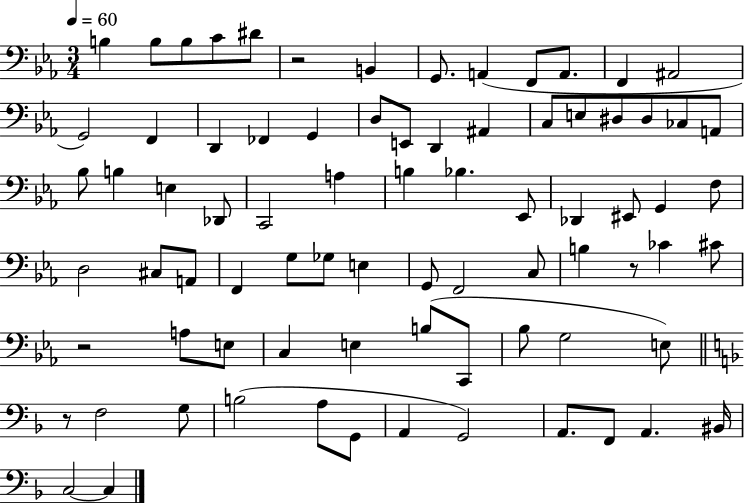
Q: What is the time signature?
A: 3/4